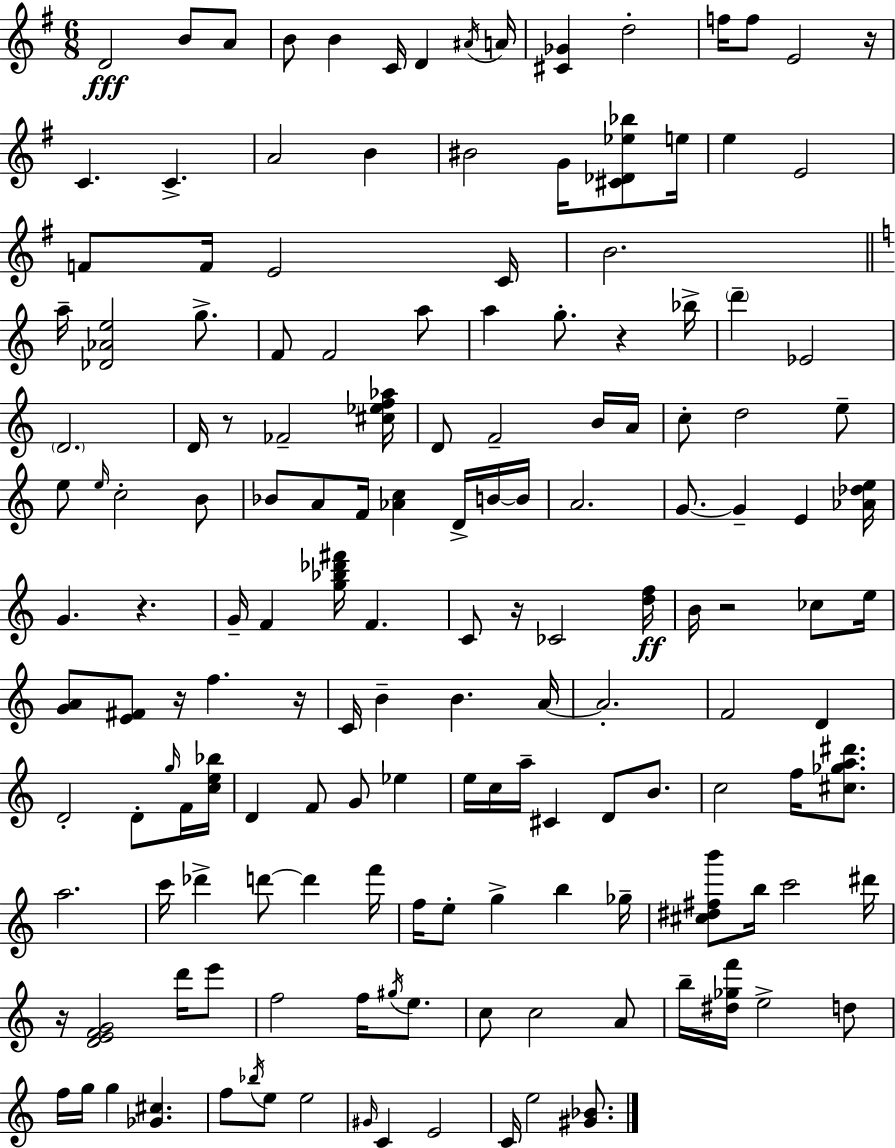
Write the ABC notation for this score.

X:1
T:
M:6/8
L:1/8
K:G
!fff!D4 B A | B B2 C/2 D2 {/^A/2} =A/2 | [^C_G]2 .d4 | =f/2 =f E4 z/2 |
C3 !accent!C3 | A4 B2 | ^B4 G/2 [^C_D_e_b] =e/2 | e2 E4 |
=F =F/2 E4 C/2 | B6 ||
K:Am
!tenuto!a/2 [_D_Ae]4 !accent!g3/2 | F F4 a | a2 .g3/2 z2 !accent!_b/2 | !tenuto!d'2 _E4 |
D6 | D/2 z !tenuto!_F4 [^c_e=f_a]/2 | D !tenuto!F4 B/2 A/2 | .c d4 !tenuto!e |
e {e/2} .c4 B | _B A F/2 [_Ac]2 !accent!D/2 =B/2- =B/2 | A6 | G3/2- !tenuto!G2 E2 [_A_de]/2 |
G3 z3 | !tenuto!G/2 F2 [g_b_d'^f']/2 =F3 | C z/2 _C4 !ff![df]/2 | B/2 z4 _c e/2 |
[GA] [E^F] z/2 =f3 z/2 | C/2 !tenuto!B2 B3 A/2- | .A6 | F4 D2 |
.D4 .D {g/2} F/2 [ce_b]/2 | D2 F G _e2 | e/2 c/2 !tenuto!a/2 ^C2 D B3/2 | c4 f/2 [^c_ga^d']3/2 |
a6 | c'/2 !accent!_d'2 =d'- =d'2 f'/2 | f/2 .e !accent!g2 b2 !tenuto!_g/2 | [^c^d^fb'] b/2 =c'4 ^d'/2 |
z/2 [DEFG]4 d'/2 e' | f4 f/2 {/^g/2} e3/2 | c c4 A | !tenuto!b/2 [^d_gf']/2 !accent!e4 =d |
f/2 g/2 g2 [_G^c]3 | f {/_b/2} e e4 | {^G/2} C2 E4 | C/2 e4 [^G_B]3/2 |]